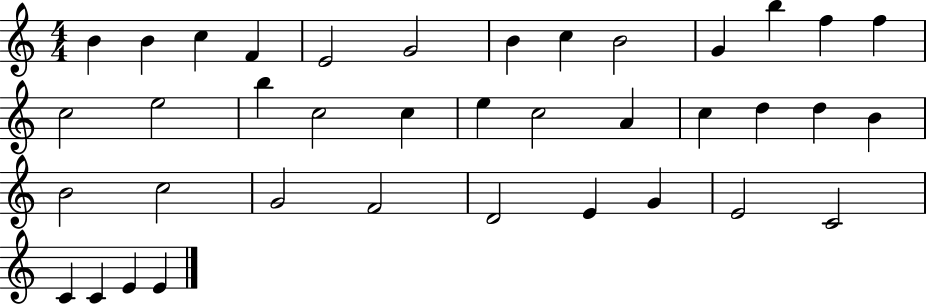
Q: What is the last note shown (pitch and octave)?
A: E4